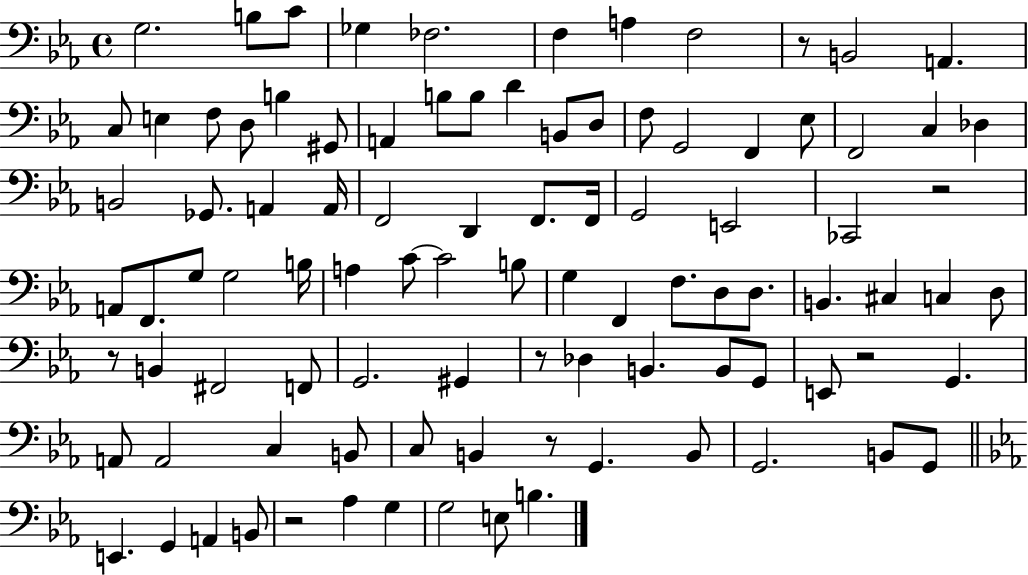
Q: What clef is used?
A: bass